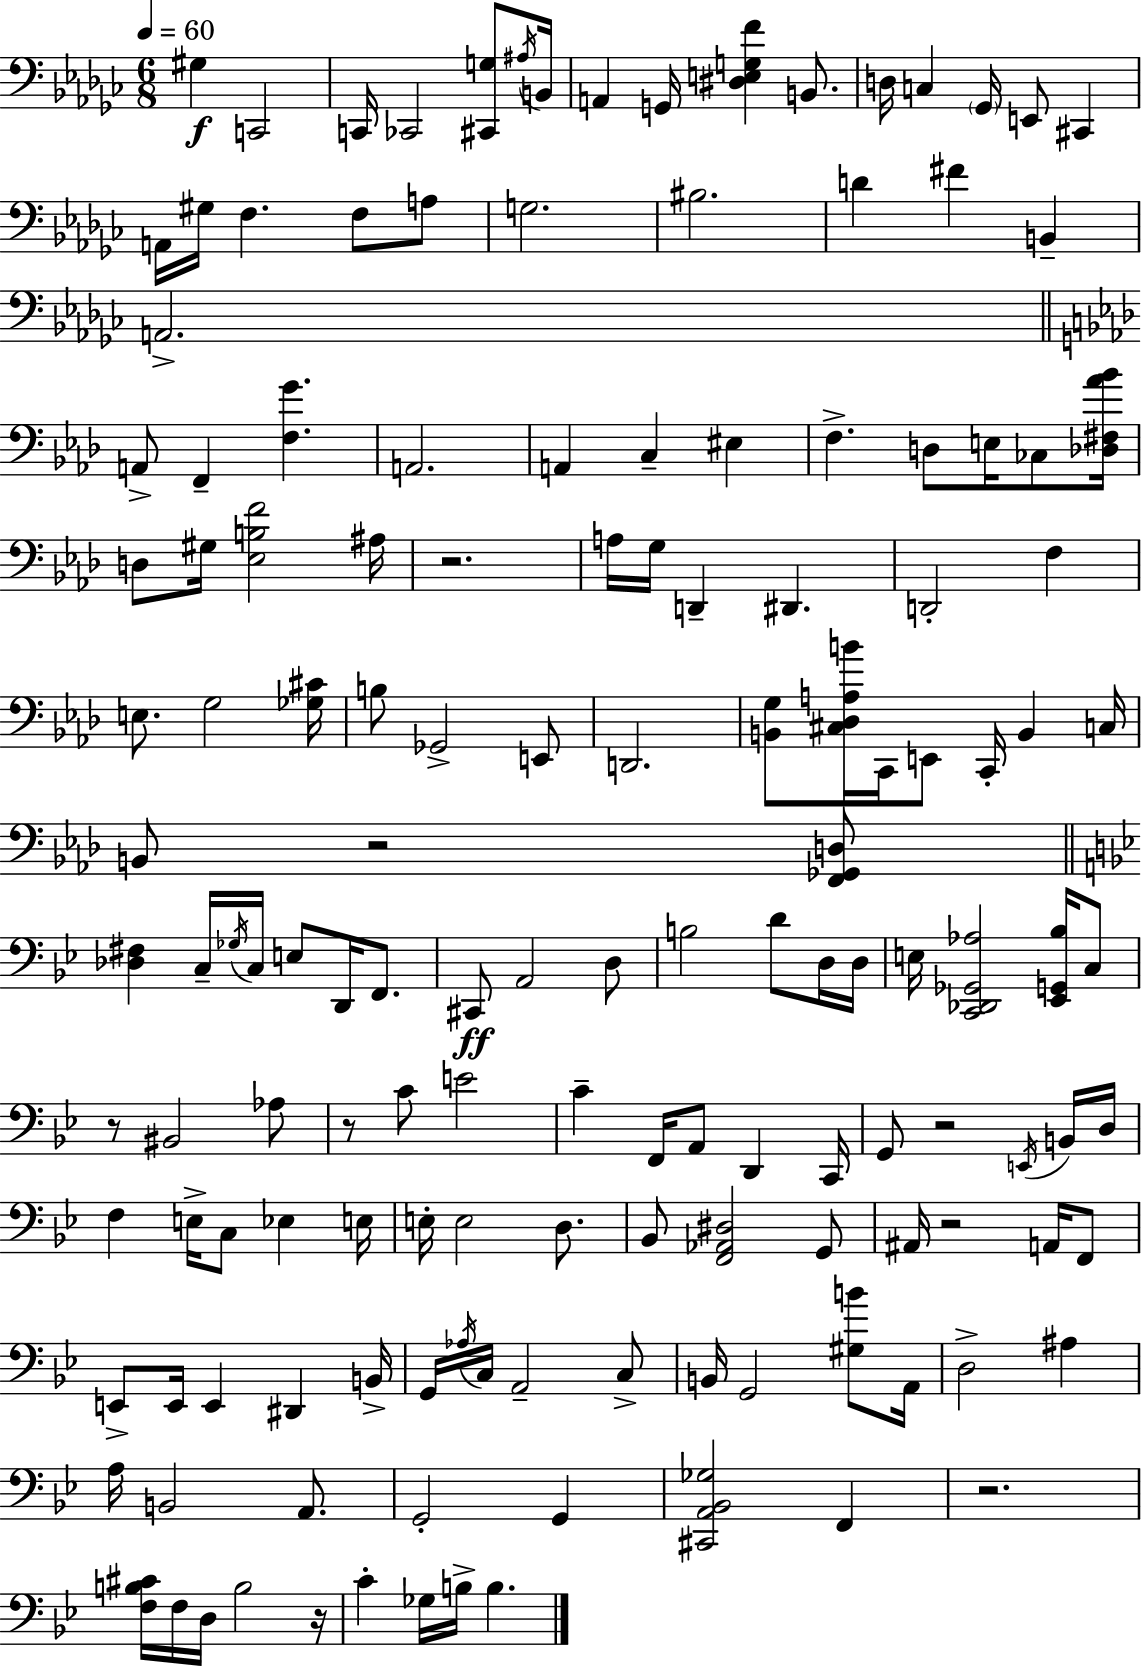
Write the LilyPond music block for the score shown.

{
  \clef bass
  \numericTimeSignature
  \time 6/8
  \key ees \minor
  \tempo 4 = 60
  gis4\f c,2 | c,16 ces,2 <cis, g>8 \acciaccatura { ais16 } b,16 | a,4 g,16 <dis e g f'>4 b,8. | d16 c4 \parenthesize ges,16 e,8 cis,4 | \break a,16 gis16 f4. f8 a8 | g2. | bis2. | d'4 fis'4 b,4-- | \break a,2.-> | \bar "||" \break \key aes \major a,8-> f,4-- <f g'>4. | a,2. | a,4 c4-- eis4 | f4.-> d8 e16 ces8 <des fis aes' bes'>16 | \break d8 gis16 <ees b f'>2 ais16 | r2. | a16 g16 d,4-- dis,4. | d,2-. f4 | \break e8. g2 <ges cis'>16 | b8 ges,2-> e,8 | d,2. | <b, g>8 <cis des a b'>16 c,16 e,8 c,16-. b,4 c16 | \break b,8 r2 <f, ges, d>8 | \bar "||" \break \key bes \major <des fis>4 c16-- \acciaccatura { ges16 } c16 e8 d,16 f,8. | cis,8\ff a,2 d8 | b2 d'8 d16 d16 | e16 <c, des, ges, aes>2 <ees, g, bes>16 c8 | \break r8 bis,2 aes8 | r8 c'8 e'2 | c'4-- f,16 a,8 d,4 c,16 | g,8 r2 \acciaccatura { e,16 } b,16 d16 | \break f4 e16-> c8 ees4 e16 | e16-. e2 d8. | bes,8 <f, aes, dis>2 g,8 | ais,16 r2 a,16 f,8 | \break e,8-> e,16 e,4 dis,4 b,16-> | g,16 \acciaccatura { aes16 } c16 a,2-- c8-> | b,16 g,2 <gis b'>8 a,16 | d2-> ais4 | \break a16 b,2 a,8. | g,2-. g,4 | <cis, a, bes, ges>2 f,4 | r2. | \break <f b cis'>16 f16 d16 b2 r16 | c'4-. ges16 b16-> b4. | \bar "|."
}